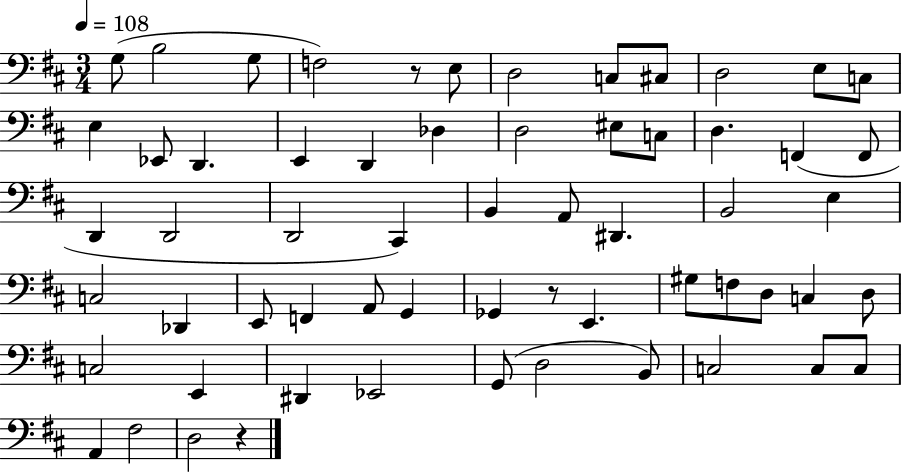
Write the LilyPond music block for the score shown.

{
  \clef bass
  \numericTimeSignature
  \time 3/4
  \key d \major
  \tempo 4 = 108
  g8( b2 g8 | f2) r8 e8 | d2 c8 cis8 | d2 e8 c8 | \break e4 ees,8 d,4. | e,4 d,4 des4 | d2 eis8 c8 | d4. f,4( f,8 | \break d,4 d,2 | d,2 cis,4) | b,4 a,8 dis,4. | b,2 e4 | \break c2 des,4 | e,8 f,4 a,8 g,4 | ges,4 r8 e,4. | gis8 f8 d8 c4 d8 | \break c2 e,4 | dis,4 ees,2 | g,8( d2 b,8) | c2 c8 c8 | \break a,4 fis2 | d2 r4 | \bar "|."
}